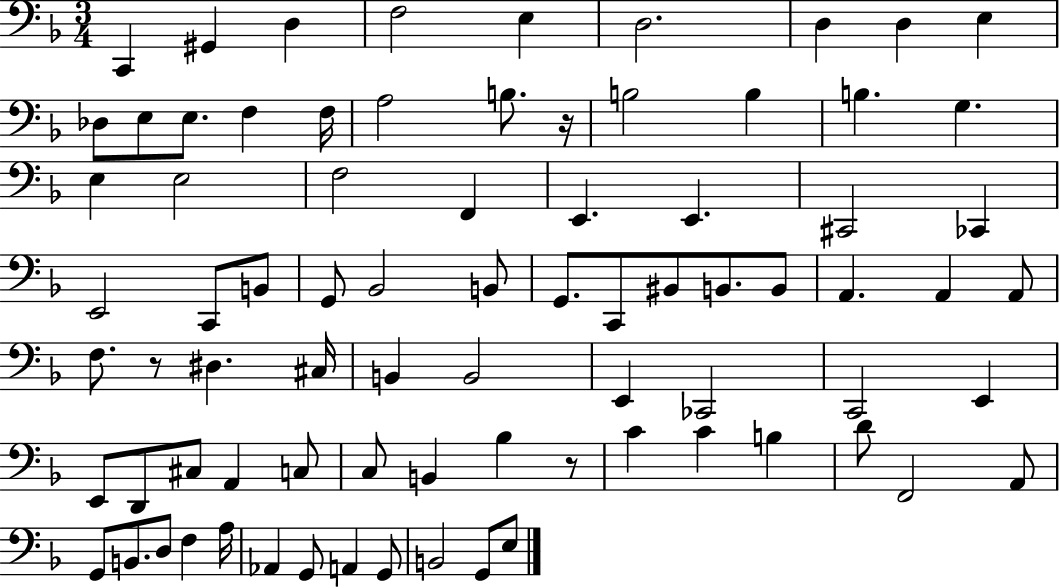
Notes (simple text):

C2/q G#2/q D3/q F3/h E3/q D3/h. D3/q D3/q E3/q Db3/e E3/e E3/e. F3/q F3/s A3/h B3/e. R/s B3/h B3/q B3/q. G3/q. E3/q E3/h F3/h F2/q E2/q. E2/q. C#2/h Cb2/q E2/h C2/e B2/e G2/e Bb2/h B2/e G2/e. C2/e B#2/e B2/e. B2/e A2/q. A2/q A2/e F3/e. R/e D#3/q. C#3/s B2/q B2/h E2/q Cb2/h C2/h E2/q E2/e D2/e C#3/e A2/q C3/e C3/e B2/q Bb3/q R/e C4/q C4/q B3/q D4/e F2/h A2/e G2/e B2/e. D3/e F3/q A3/s Ab2/q G2/e A2/q G2/e B2/h G2/e E3/e